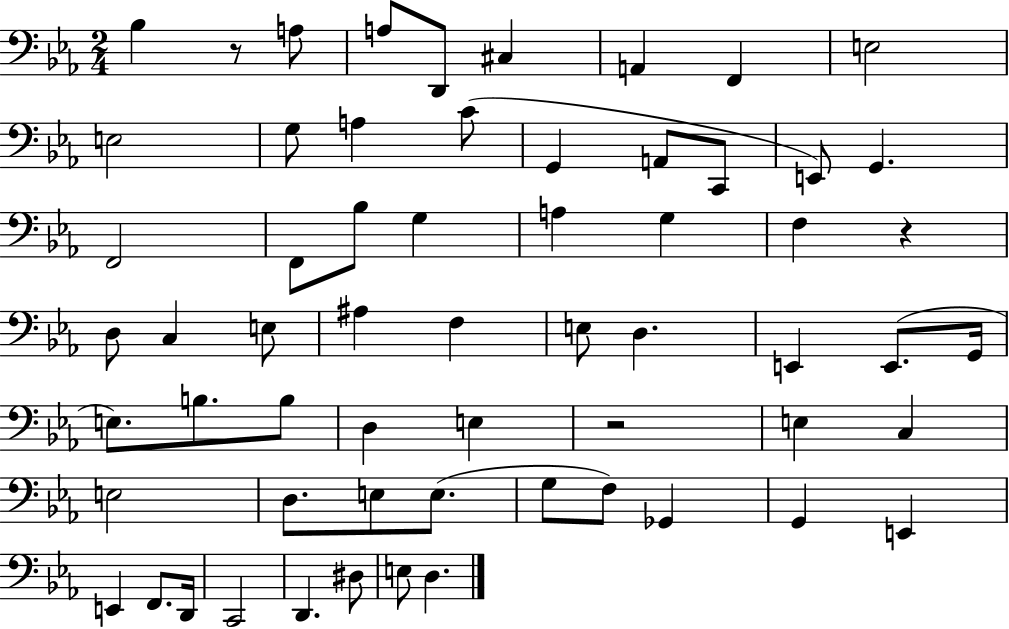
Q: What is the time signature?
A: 2/4